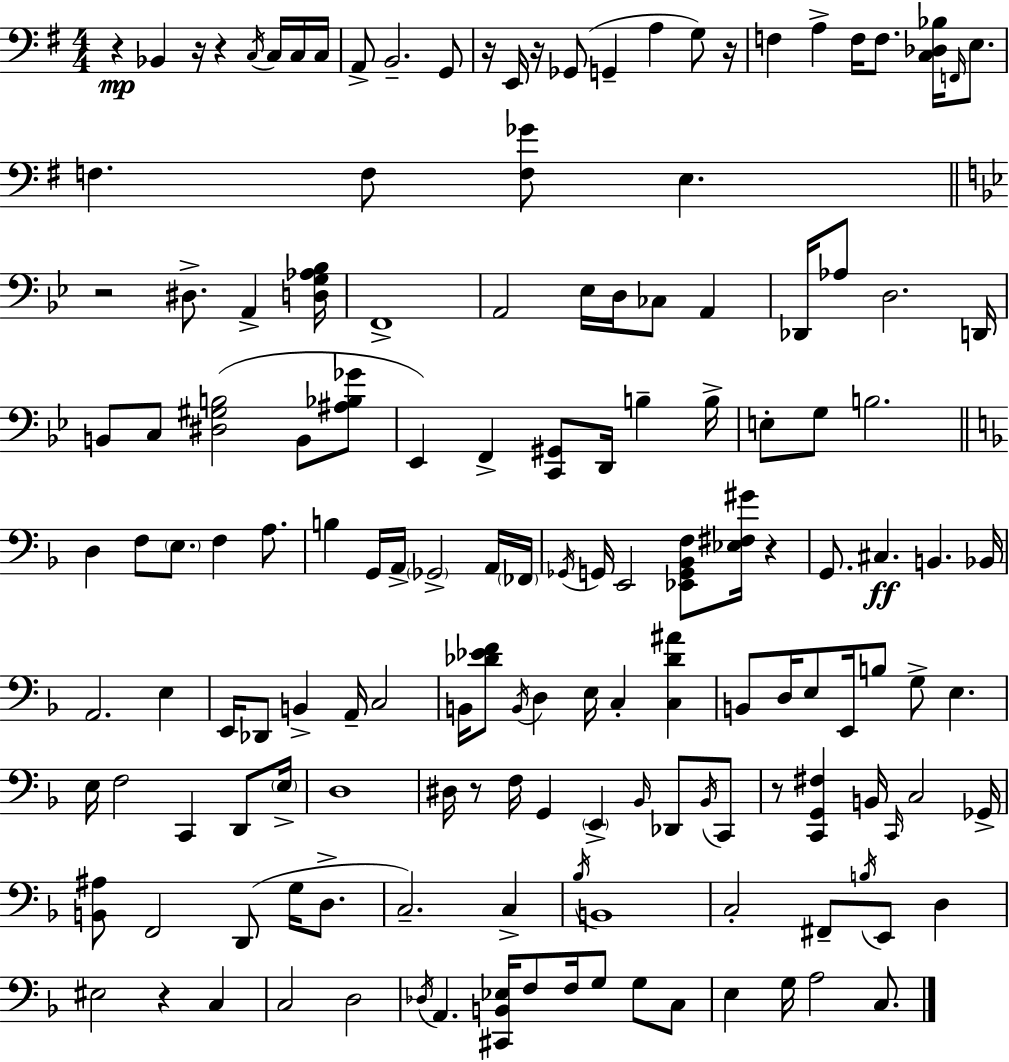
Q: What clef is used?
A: bass